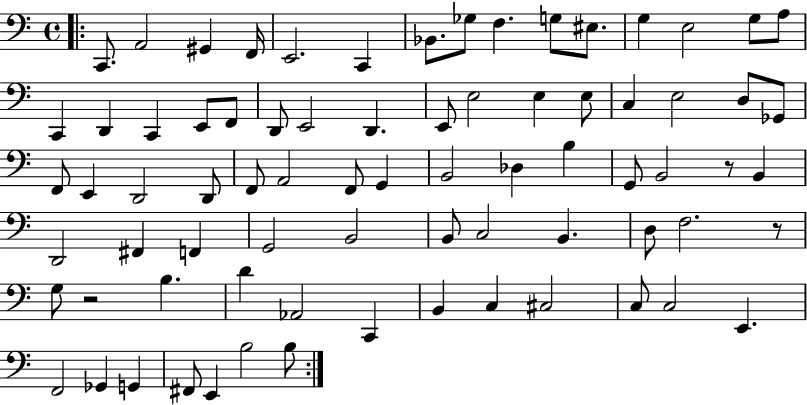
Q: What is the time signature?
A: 4/4